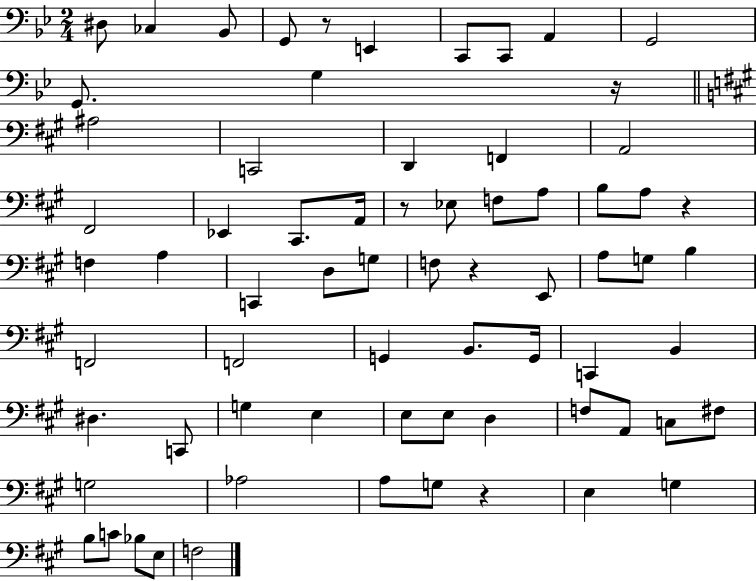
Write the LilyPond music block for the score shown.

{
  \clef bass
  \numericTimeSignature
  \time 2/4
  \key bes \major
  dis8 ces4 bes,8 | g,8 r8 e,4 | c,8 c,8 a,4 | g,2 | \break g,8. g4 r16 | \bar "||" \break \key a \major ais2 | c,2 | d,4 f,4 | a,2 | \break fis,2 | ees,4 cis,8. a,16 | r8 ees8 f8 a8 | b8 a8 r4 | \break f4 a4 | c,4 d8 g8 | f8 r4 e,8 | a8 g8 b4 | \break f,2 | f,2 | g,4 b,8. g,16 | c,4 b,4 | \break dis4. c,8 | g4 e4 | e8 e8 d4 | f8 a,8 c8 fis8 | \break g2 | aes2 | a8 g8 r4 | e4 g4 | \break b8 c'8 bes8 e8 | f2 | \bar "|."
}